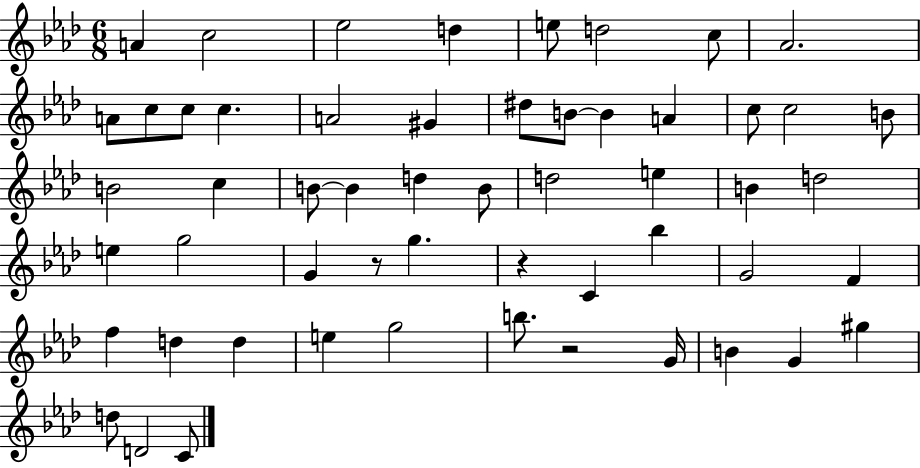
A4/q C5/h Eb5/h D5/q E5/e D5/h C5/e Ab4/h. A4/e C5/e C5/e C5/q. A4/h G#4/q D#5/e B4/e B4/q A4/q C5/e C5/h B4/e B4/h C5/q B4/e B4/q D5/q B4/e D5/h E5/q B4/q D5/h E5/q G5/h G4/q R/e G5/q. R/q C4/q Bb5/q G4/h F4/q F5/q D5/q D5/q E5/q G5/h B5/e. R/h G4/s B4/q G4/q G#5/q D5/e D4/h C4/e